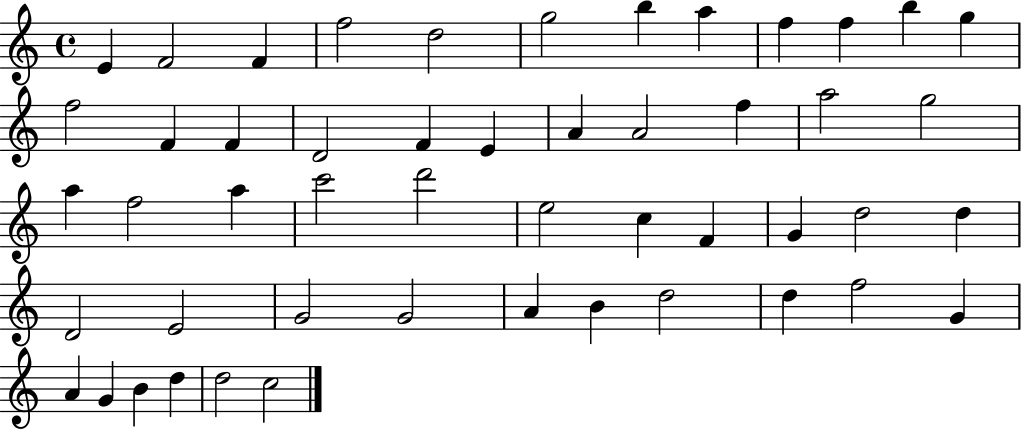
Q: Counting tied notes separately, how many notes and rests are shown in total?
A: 50